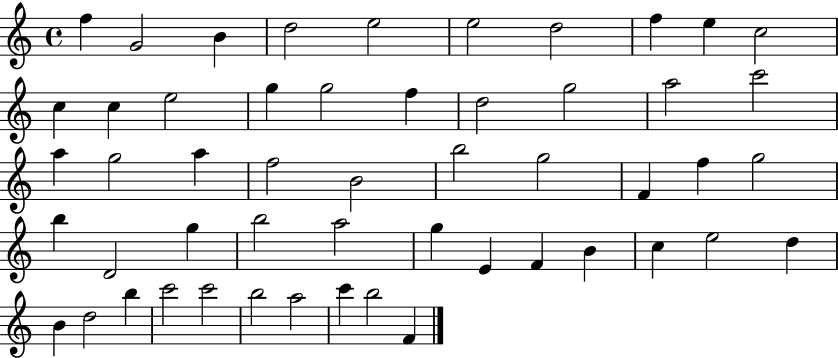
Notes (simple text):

F5/q G4/h B4/q D5/h E5/h E5/h D5/h F5/q E5/q C5/h C5/q C5/q E5/h G5/q G5/h F5/q D5/h G5/h A5/h C6/h A5/q G5/h A5/q F5/h B4/h B5/h G5/h F4/q F5/q G5/h B5/q D4/h G5/q B5/h A5/h G5/q E4/q F4/q B4/q C5/q E5/h D5/q B4/q D5/h B5/q C6/h C6/h B5/h A5/h C6/q B5/h F4/q